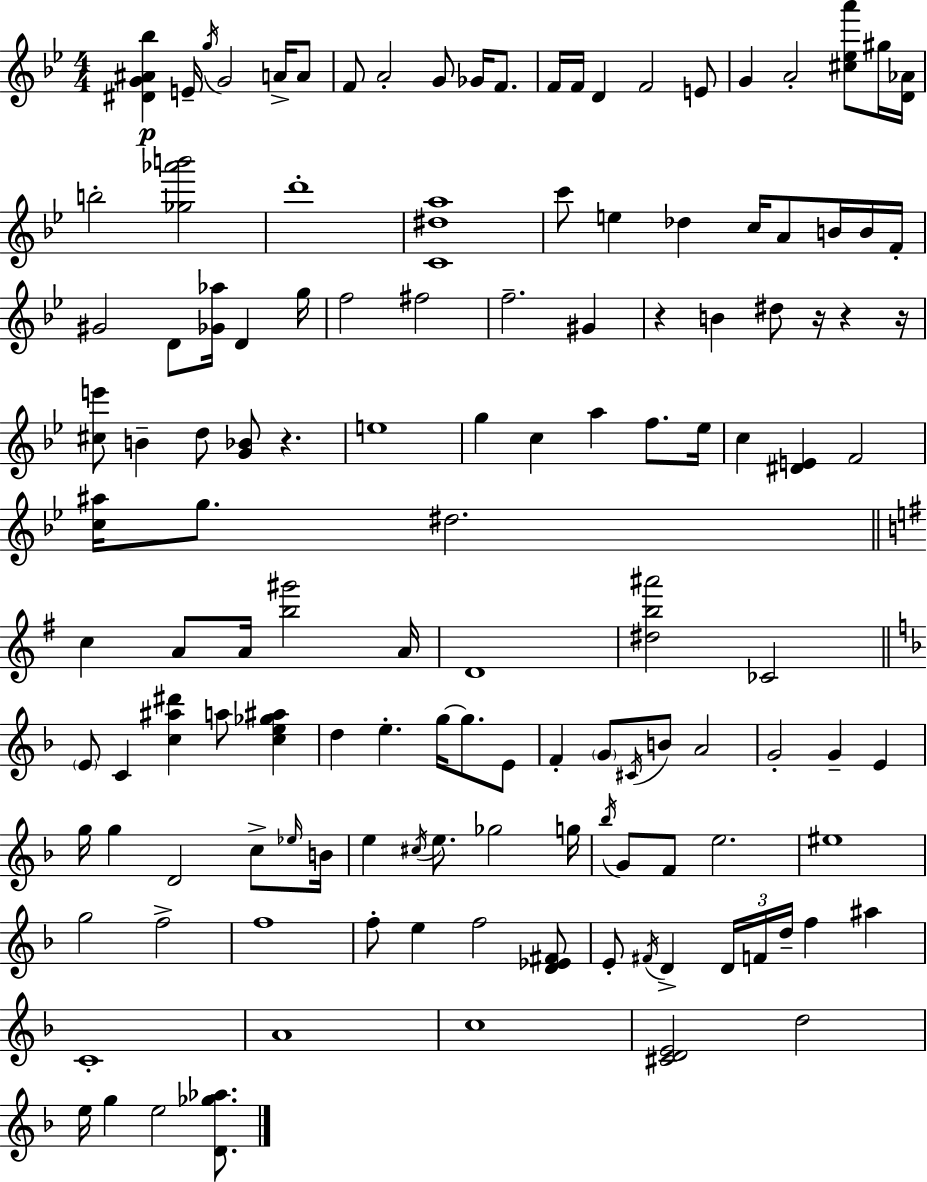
X:1
T:
M:4/4
L:1/8
K:Bb
!p![^DG^Ab]2 !tenuto!=E/2 {/g/2} G4 !accent!=A/2 =A | F .A4 G _G/2 F3/2 | F/2 F/2 D2 F4 =E | G2 .A4 [^cea'] ^g/2 [D_A]/2 |
.=b4 [_g_a'=b']4 | .d'8 | [C^da]8 | c' =e2 _d2 c/2 A =B/2 =B/2 .F/2 |
^G4 D [_G_a]/2 D2 =g/2 | f4 ^f4 | !tenuto!f6 ^G2 | z2 =B2 ^d z/2 z2 z/2 |
[^c=e'] !tenuto!=B2 d [G_B] z3 | =e8 | g2 c2 a2 f3/2 e/2 | c2 [^D=E]2 F4 |
[c^a]/2 g3/2 ^d6 ||
K:G
c2 A A/2 [b^g']4 A/2 | D8 | [^db^a']4 _C4 ||
K:Dm
E C2 [c^a^d']2 =a [ce_g^a]2 | d2 .e3 g/2- g3/2 E | .F2 G {/^C/2} =B A4 | .G4 !tenuto!G2 E2 |
g/2 g2 D4 !accent!c {_e/2} =B/2 | e2 {/^c/2} e3/2 _g4 =g/2 | {/b/2} G F e6 | ^e8 |
g4 !accent!f4 | f8 | .f e2 f4 [D_E^F] | .E {/^F/2} !accent!D2 (3D/2 =F/2 !tenuto!d/2 =f2 ^a2 |
.C8 | A8 | c8 | [^CDE]4 d4 |
e/2 g2 e4 [D_g_a]3/2 |]